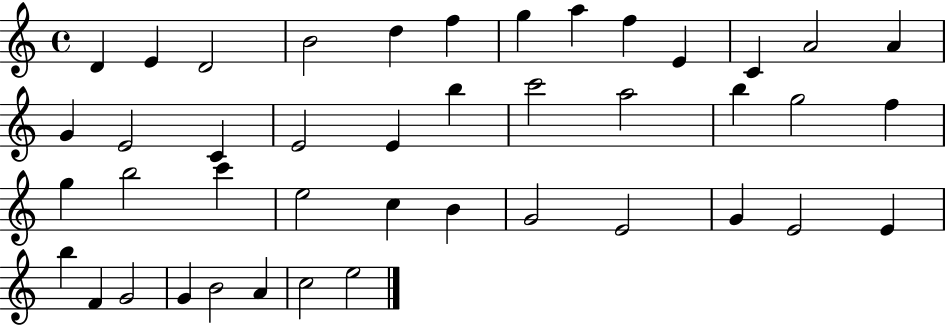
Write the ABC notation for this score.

X:1
T:
M:C
L:1/8
K:C
D2 E2 D4 | B4 d2 f2 | g2 a2 f2 E2 | C2 A4 A2 |
G2 E4 C2 | E4 E2 b2 | c'4 a4 | b2 g4 f2 |
g2 b4 c'2 | e4 c2 B2 | G4 E4 | G2 E4 E2 |
b2 F2 G4 | G2 B4 A2 | c4 e4 |]